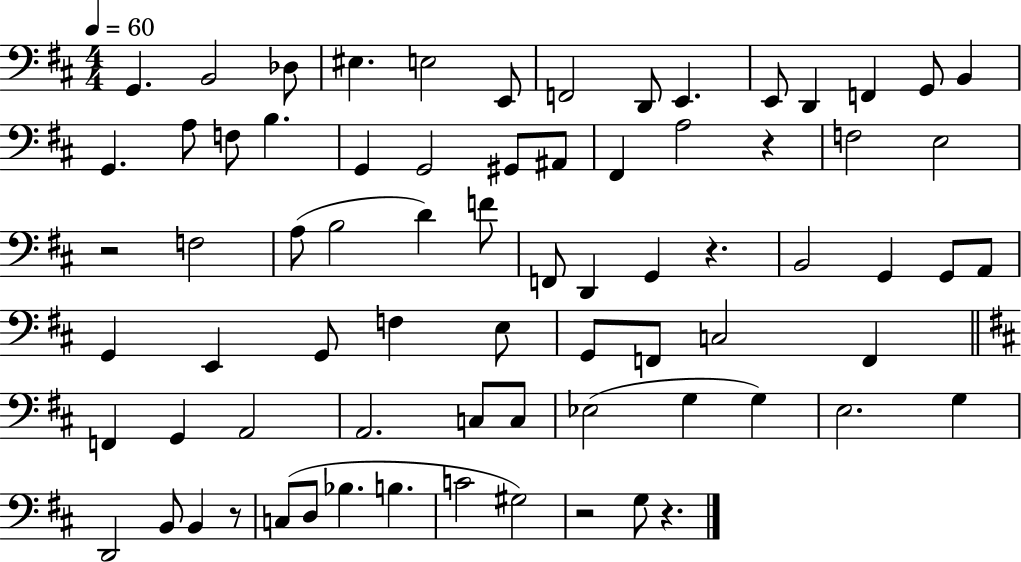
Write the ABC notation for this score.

X:1
T:
M:4/4
L:1/8
Q:1/4=60
K:D clef=bass
G,,3 B,,4 _D, | ^E,3 =E,4 =E,, | =F,,4 D,, E,,3 | E,, D,,2 =F,,2 G,, B,,2 |
G,,3 A, =F, B,3 | G,,2 G,,4 ^G,, ^A,, | F,,2 A,4 z2 | =F,4 E,4 |
z4 =F,4 | (A, B,4 D2) =F | =F,, D,,2 G,,2 z3 | B,,4 G,,2 G,, A,, |
G,,2 E,,2 G,, =F,2 E, | G,, =F,, =C,4 =F,,2 ||
K:Bm clef=bass
=F,,2 G,,2 A,,4 | A,,6 =C, =C, | (_E,4 G,2 G,2) | E,6 G,2 |
D,,4 B,, B,,2 z | (=C, D, _B,3 =B,3 | =C4 ^G,4) | z4 G, z3 |]